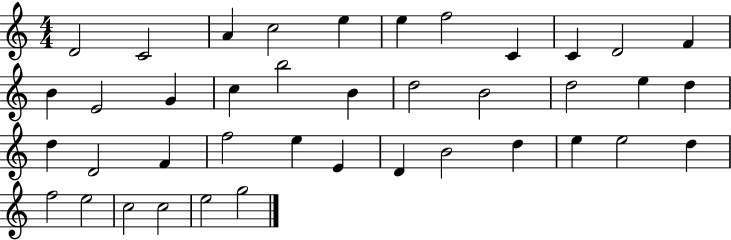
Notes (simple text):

D4/h C4/h A4/q C5/h E5/q E5/q F5/h C4/q C4/q D4/h F4/q B4/q E4/h G4/q C5/q B5/h B4/q D5/h B4/h D5/h E5/q D5/q D5/q D4/h F4/q F5/h E5/q E4/q D4/q B4/h D5/q E5/q E5/h D5/q F5/h E5/h C5/h C5/h E5/h G5/h